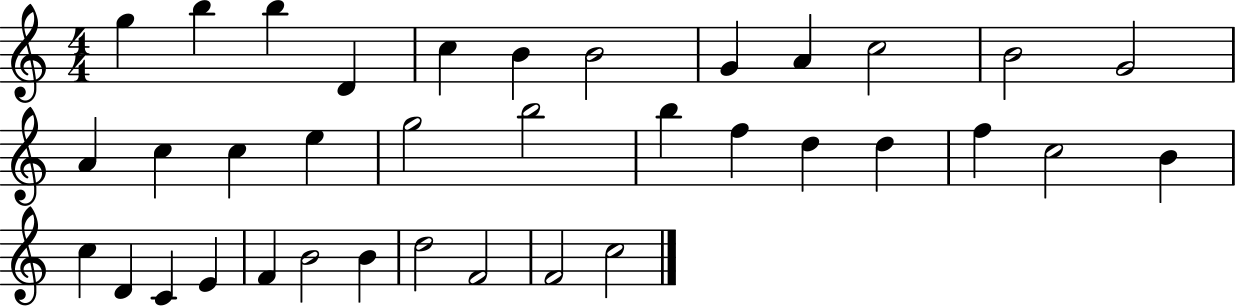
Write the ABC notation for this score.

X:1
T:
M:4/4
L:1/8
K:C
g2 b2 b2 D2 | c2 B2 B4 | G2 A2 c4 | B4 G4 |
A2 c2 c2 e2 | g4 b4 | b2 f2 d2 d2 | f2 c4 B2 |
c2 D2 C2 E2 | F2 B4 B2 | d4 F4 | F4 c4 |]